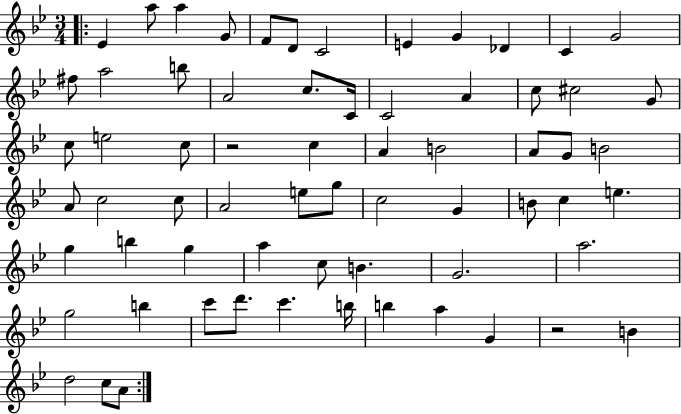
X:1
T:
M:3/4
L:1/8
K:Bb
|: E2 a a2 G | F D C4 | =E2 G2 _D2 | C2 G4 |
^f a4 =b | A4 c3/2 C/2 | C4 A2 | c ^c4 G |
c =e4 c | z4 c2 | A2 =B4 | A G =B4 |
A c4 c | A4 =e g | c4 G2 | =B c2 =e3 |
g2 =b2 g2 | a2 c =B3 | G6 | a6 |
g4 =b2 | c' d'3/2 c'3 =b/2 | =b2 a2 G2 | z4 =B2 |
d4 c A :|